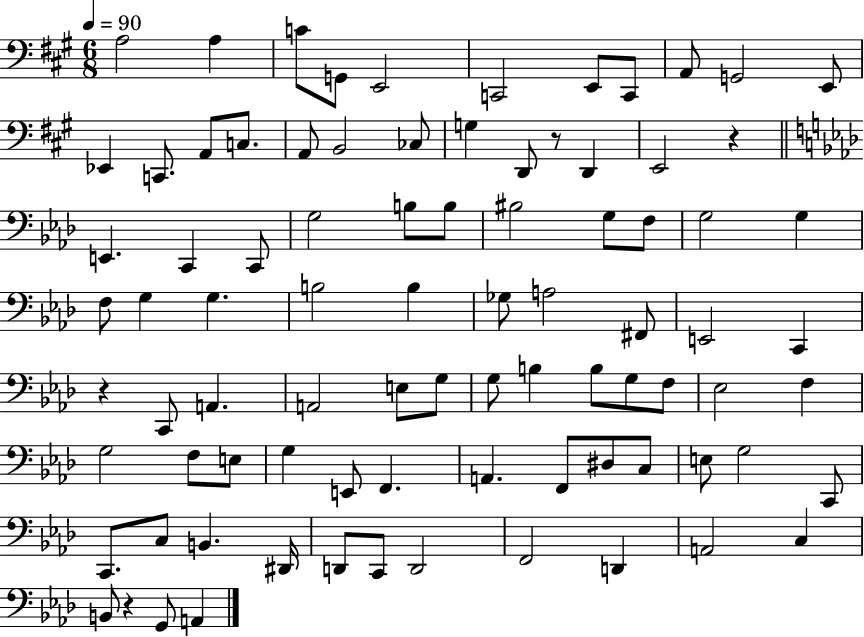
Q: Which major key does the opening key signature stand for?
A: A major